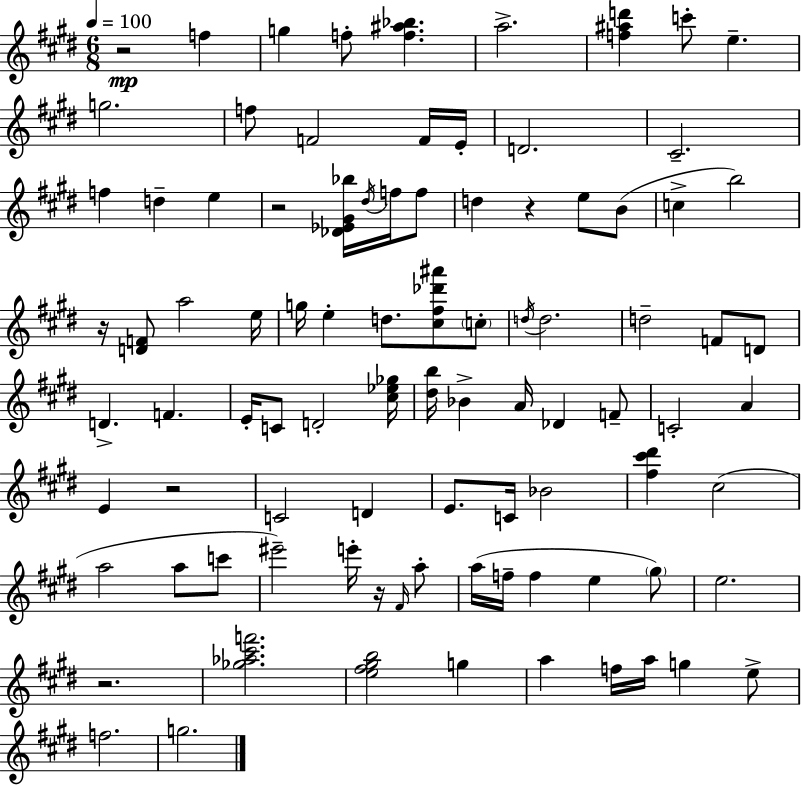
{
  \clef treble
  \numericTimeSignature
  \time 6/8
  \key e \major
  \tempo 4 = 100
  r2\mp f''4 | g''4 f''8-. <f'' ais'' bes''>4. | a''2.-> | <f'' ais'' d'''>4 c'''8-. e''4.-- | \break g''2. | f''8 f'2 f'16 e'16-. | d'2. | cis'2.-- | \break f''4 d''4-- e''4 | r2 <des' ees' gis' bes''>16 \acciaccatura { dis''16 } f''16 f''8 | d''4 r4 e''8 b'8( | c''4-> b''2) | \break r16 <d' f'>8 a''2 e''16 | g''16 e''4-. d''8. <cis'' fis'' des''' ais'''>8 \parenthesize c''8-. | \acciaccatura { d''16 } d''2. | d''2-- f'8 d'8 | \break d'4.-> f'4. | e'16-. c'8 d'2-. <cis'' ees'' ges''>16 | <dis'' b''>16 bes'4-> a'16 des'4 f'8-- | c'2-. a'4 | \break e'4 r2 | c'2 d'4 | e'8. c'16 bes'2 | <fis'' cis''' dis'''>4 cis''2( | \break a''2 a''8 c'''8 | eis'''2--) e'''16-. r16 \grace { fis'16 } a''8-. | a''16( f''16-- f''4 e''4 \parenthesize gis''8) | e''2. | \break r2. | <ges'' aes'' cis''' f'''>2. | <e'' fis'' gis'' b''>2 g''4 | a''4 f''16 a''16 g''4 e''8-> | \break f''2. | g''2. | \bar "|."
}